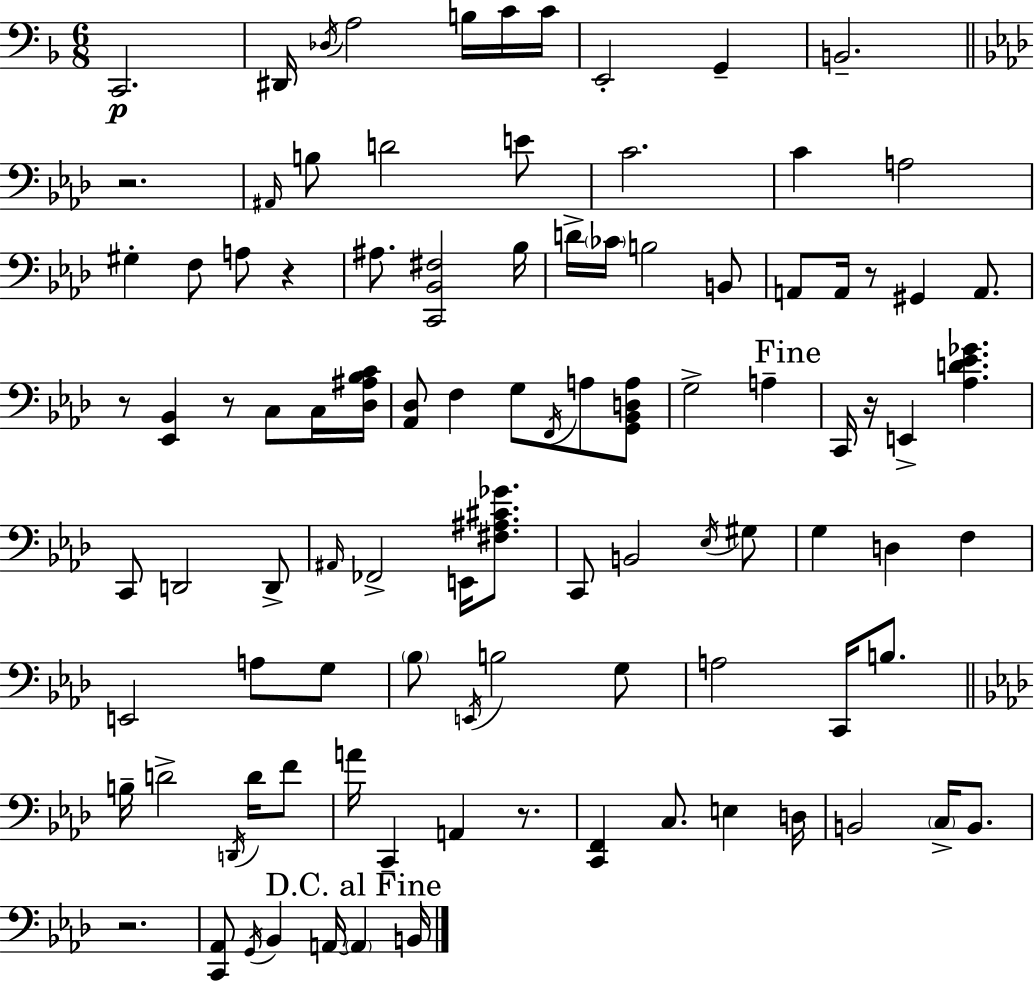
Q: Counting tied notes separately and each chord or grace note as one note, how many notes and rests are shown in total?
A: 99